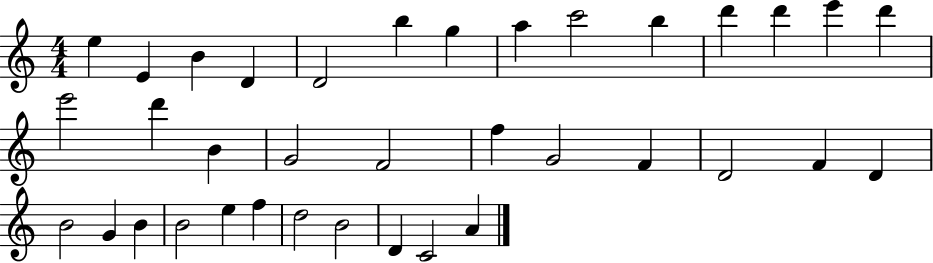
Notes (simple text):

E5/q E4/q B4/q D4/q D4/h B5/q G5/q A5/q C6/h B5/q D6/q D6/q E6/q D6/q E6/h D6/q B4/q G4/h F4/h F5/q G4/h F4/q D4/h F4/q D4/q B4/h G4/q B4/q B4/h E5/q F5/q D5/h B4/h D4/q C4/h A4/q